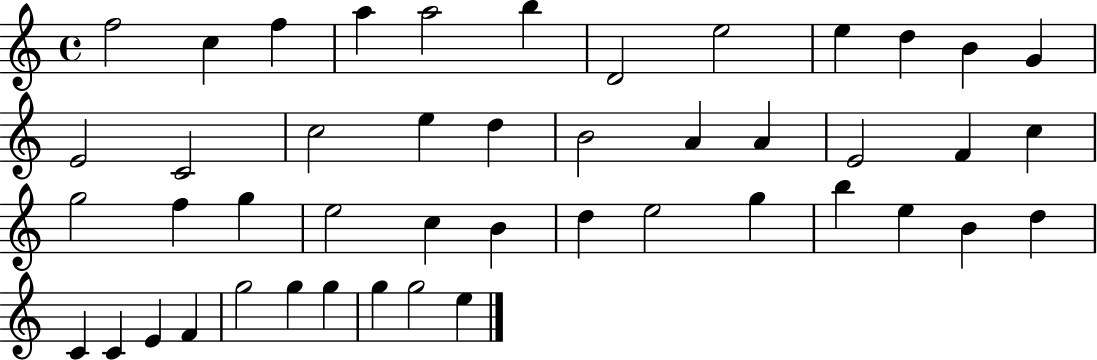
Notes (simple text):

F5/h C5/q F5/q A5/q A5/h B5/q D4/h E5/h E5/q D5/q B4/q G4/q E4/h C4/h C5/h E5/q D5/q B4/h A4/q A4/q E4/h F4/q C5/q G5/h F5/q G5/q E5/h C5/q B4/q D5/q E5/h G5/q B5/q E5/q B4/q D5/q C4/q C4/q E4/q F4/q G5/h G5/q G5/q G5/q G5/h E5/q